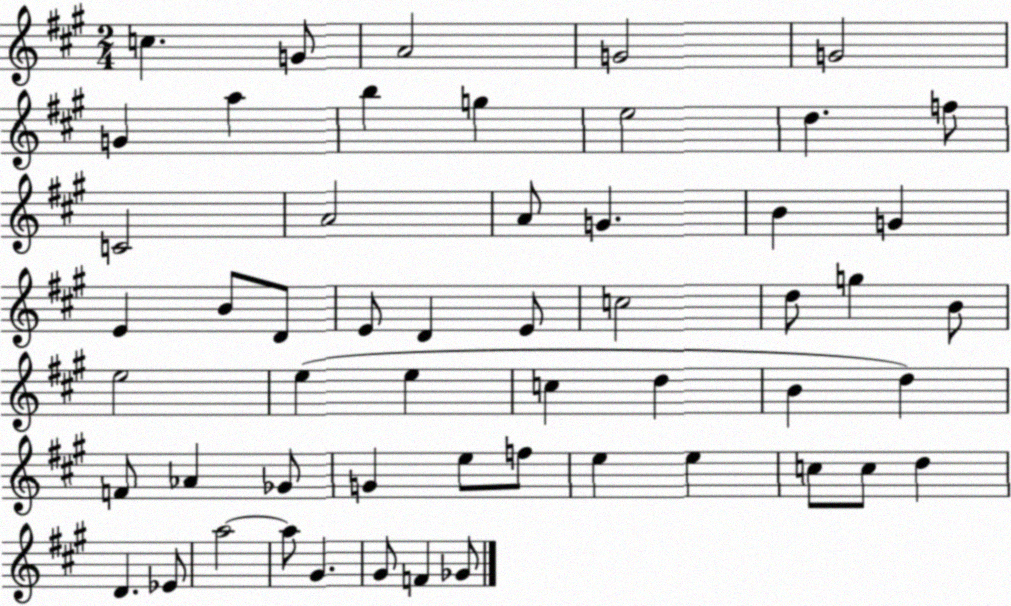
X:1
T:
M:2/4
L:1/8
K:A
=c3 =G | A4 | =G4 | =G4 |
=G2 a2 | b2 =g2 | e4 | d3 =f |
=C4 | A4 | A =G3 | B2 =G2 |
E2 B D | E D2 E | =c4 | d =g2 B |
e4 | (e2 e2 | =c2 d2 | B2 d2) |
=F _A2 _G | =G2 e =f | e2 e2 | =c =c d2 |
D3 _E | a4- | a G3 | G =F2 _G |]